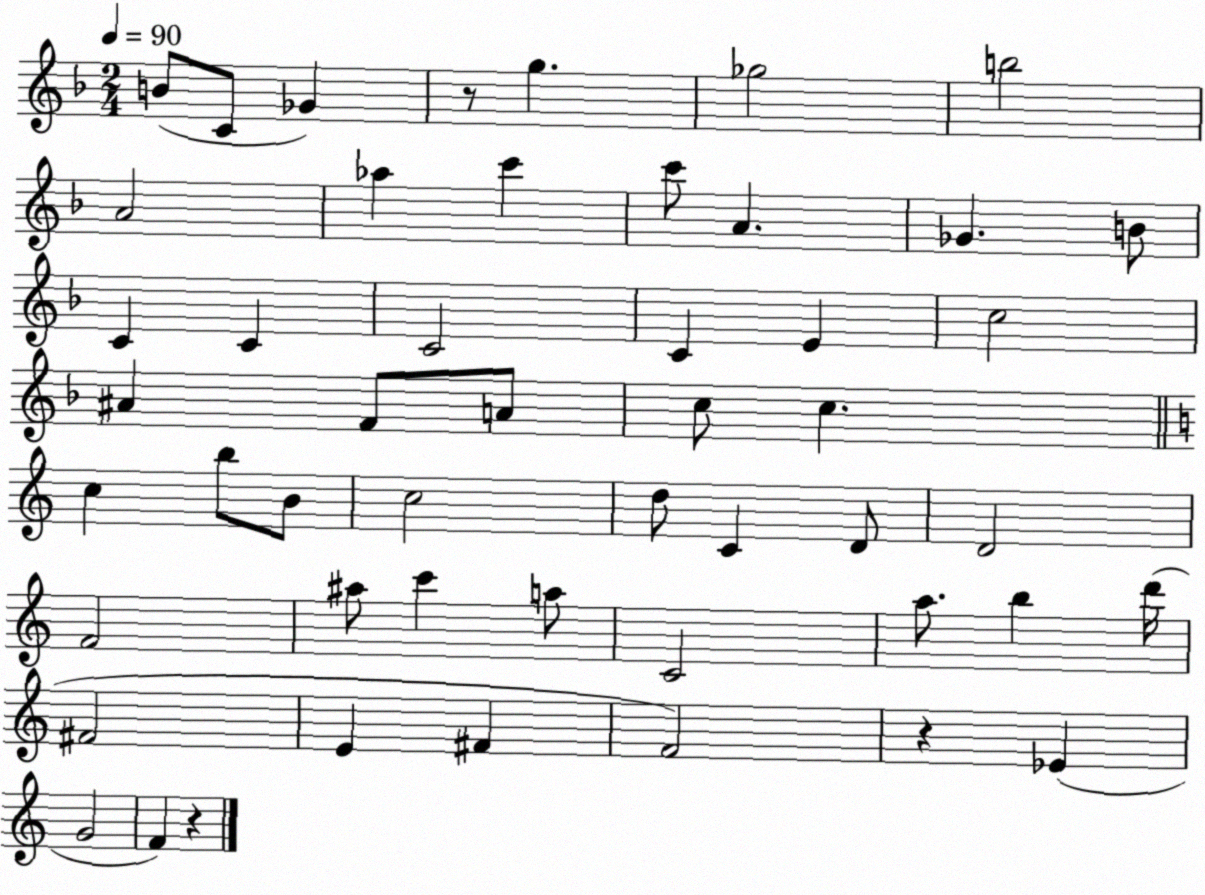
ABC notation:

X:1
T:
M:2/4
L:1/8
Q:1/4=90
K:F
(=B C _G2) | z g3 | _g4 | =b4 |
A4 | _a2 c'2 | c' A3 | _G3 =B |
C2 C2 | C4 | C2 E2 | c4 |
^A2 F =A | c c3 ||
K:Am
c2 b B | c4 | d C2 D | D4 |
F4 | ^a c'2 =a | C4 | a3/2 b2 (d'/2 |
^F4 | E2 ^F2 | F4) | z2 (_E2 |
G4 | F2) z2 |]